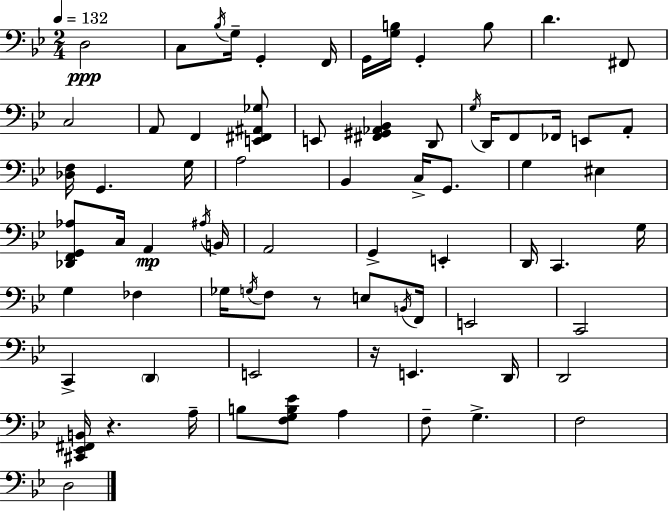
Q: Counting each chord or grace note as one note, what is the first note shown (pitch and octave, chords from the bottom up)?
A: D3